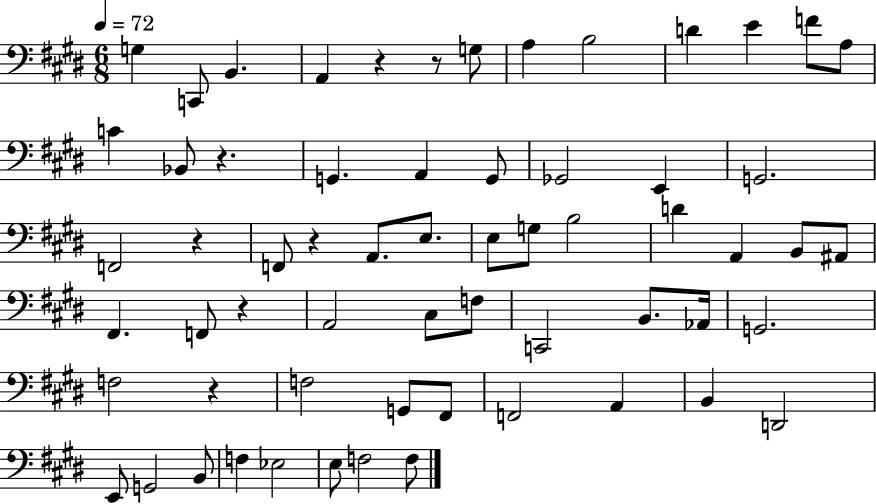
X:1
T:
M:6/8
L:1/8
Q:1/4=72
K:E clef=bass
=G,2 =C,, B,,3 | A,,2 z2 z =G, | A,2 B,4 | =D2 E2 =F A, |
=C2 _B,, z3 | =G,,3 A,,2 =G,, | _G,,4 E,,2 | =G,,6 |
=F,,4 z2 | =F,, z2 A,,3/2 E,3/2 | E, =G, B,4 | =D2 A,,2 B,, ^A,, |
F,,3 =F,, z2 | A,,4 C, =F, | =C,,4 B,,3/2 _A,,/2 | =G,,6 |
=F,4 z2 | =F,4 =G,, ^F,, | =F,,4 A,,2 | B,,2 =D,,4 |
E,, =G,,4 B,, | =F,2 _E,4 | E, =F,4 =F, |]